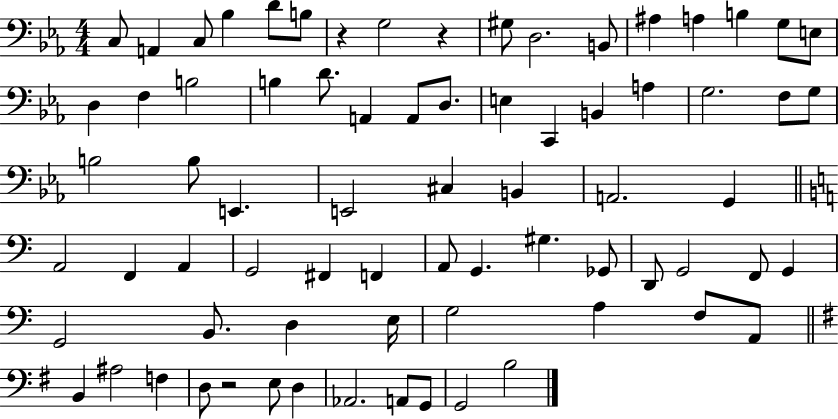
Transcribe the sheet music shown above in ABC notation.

X:1
T:
M:4/4
L:1/8
K:Eb clef=bass
C, =A,,2 C, B,2 D =B, | z2 G,4 z2 | ^G, D,6 =B,, | ^A,2 =A,2 =B,2 G, =E, |
D,2 F,2 =B,4 | =B,2 D3/2 =A,,2 =A,, D,3/2 | =E,2 C,,2 =B,,2 =A,2 | G,6 F, G, |
=B,4 =B, =E,,3 | =E,,4 ^C,2 =B,,2 | =A,,6 G,,2 ||
K:C clef=bass
A,,4 F,,2 A,,2 | G,,4 ^F,,2 =F,,2 | A,, G,,3 ^G,3 _G,, | D,, G,,4 F,, G,,2 |
G,,4 B,,3/2 D,2 E,/2 | G,4 A,2 F, A,, ||
K:Em clef=bass
B,,2 ^A,4 =F,2 | D, z4 E, D,2 | _A,,6 =A,, G,, | G,,4 B,4 |]